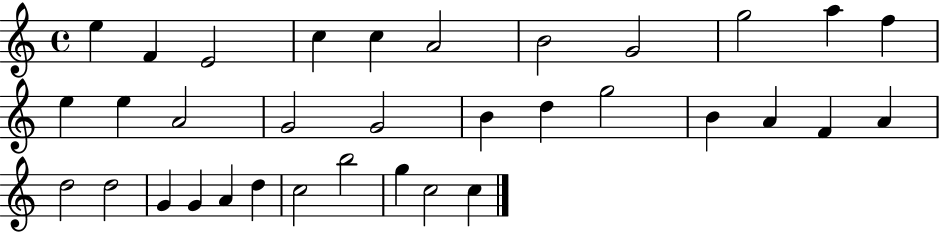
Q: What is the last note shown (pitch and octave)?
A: C5